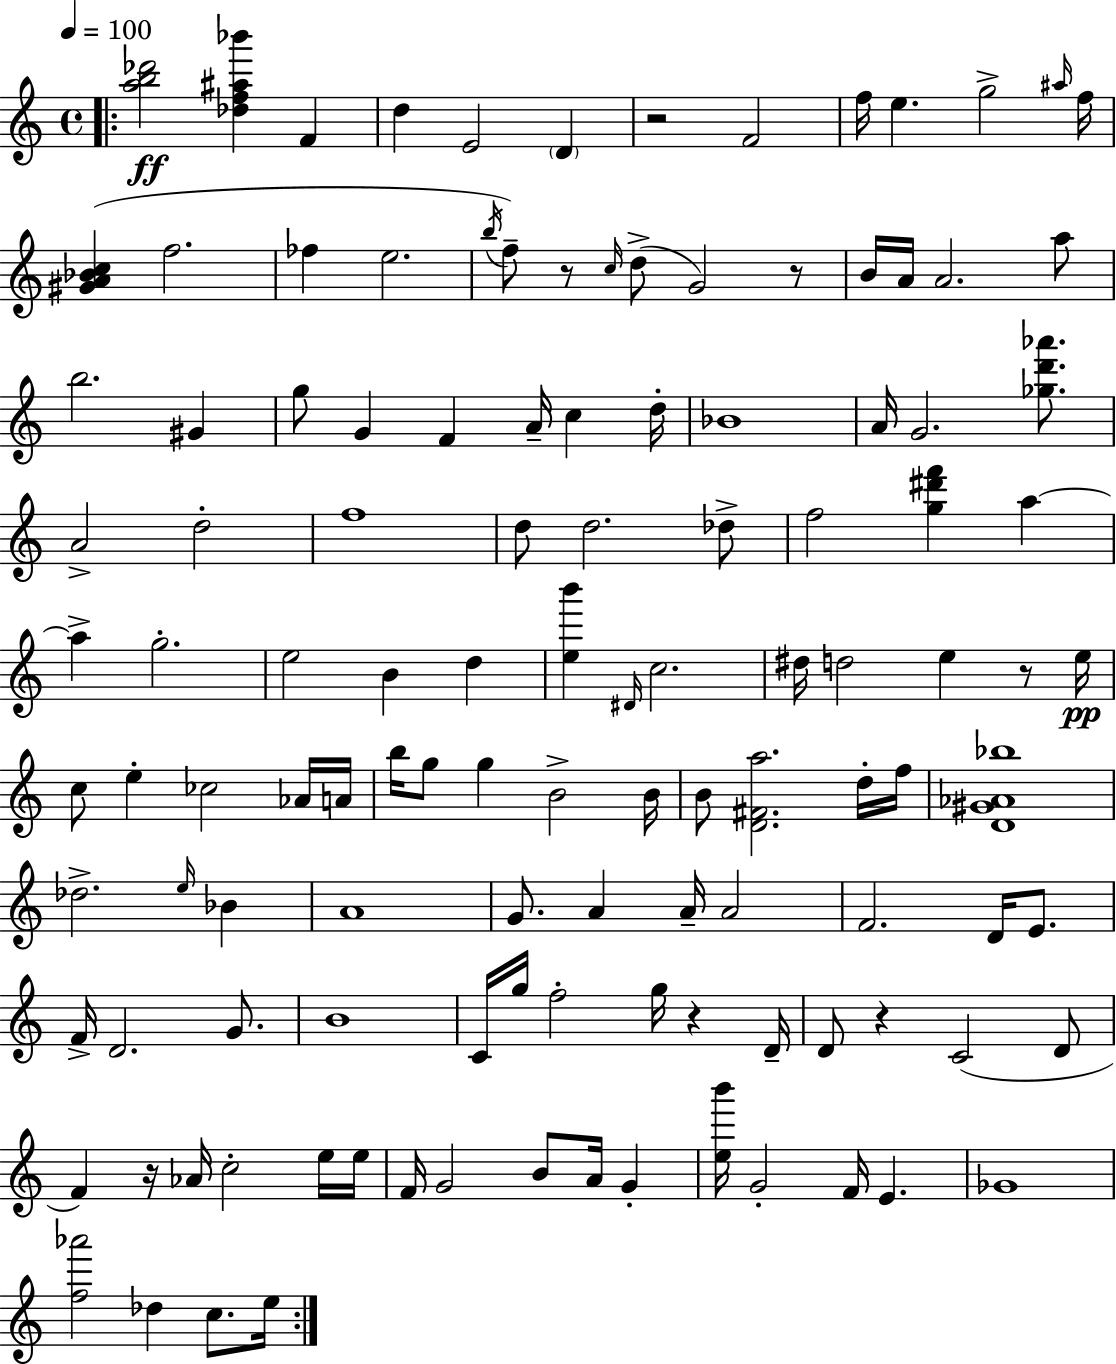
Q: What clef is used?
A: treble